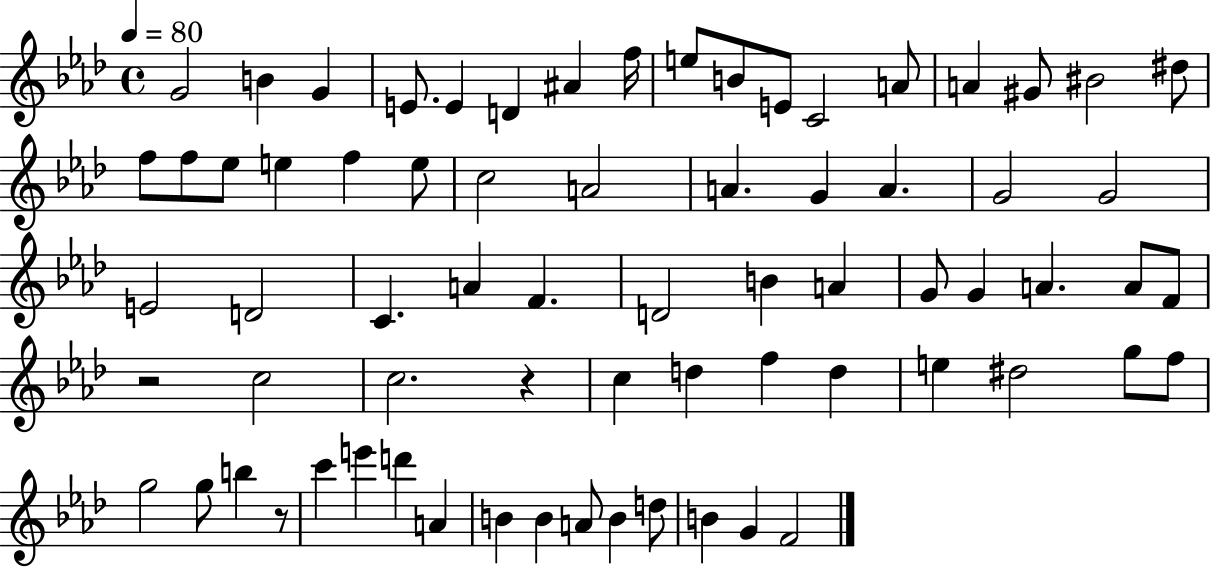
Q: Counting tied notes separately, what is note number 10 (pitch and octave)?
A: B4